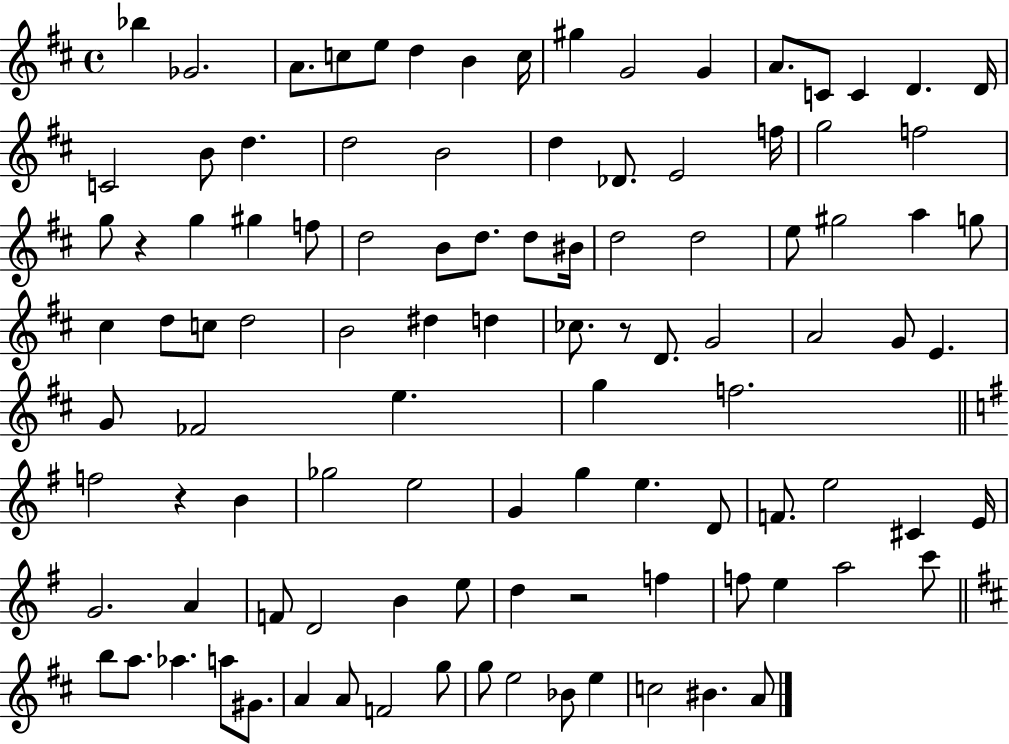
X:1
T:
M:C
L:1/8
K:D
_b2 _G6 | A3/2 =c e d2 B2 =c/2 | ^g2 =G4 =G2 | A3/2 =C =C2 D3 D/2 |
=C4 B d3 | d4 B4 | d2 _D3/2 E4 =f/2 | g4 =f4 |
g z2 g2 ^g2 =f | d4 B d3/2 d ^B/2 | d4 d4 | e ^g4 a2 =g |
c2 d =c d4 | B4 ^d2 =d2 | _c3/2 z D3/2 G4 | A4 G E3 |
G _F4 e3 | g2 =f6 ||
K:G
=f4 z2 B2 | _g4 e4 | G2 g2 e3 D | =F3/2 e4 ^C2 E/2 |
G6 A2 | =F D4 B2 e | d2 z4 =f2 | =f e2 a4 c' ||
K:D
b a3/2 _a3 =a ^G3/2 | A2 A =F4 g | g e4 _B e2 | =c4 ^B3 A |]